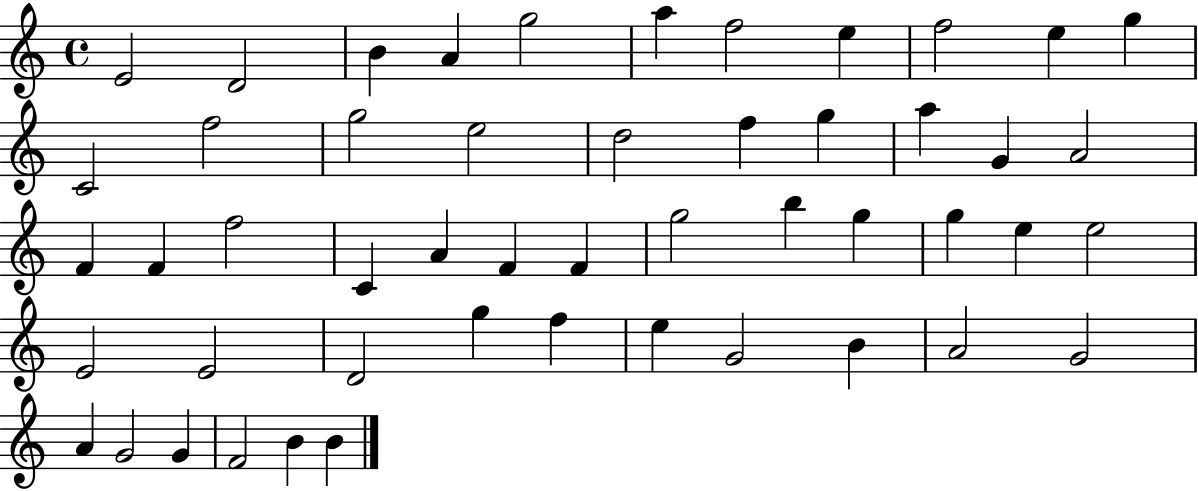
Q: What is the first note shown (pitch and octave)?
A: E4